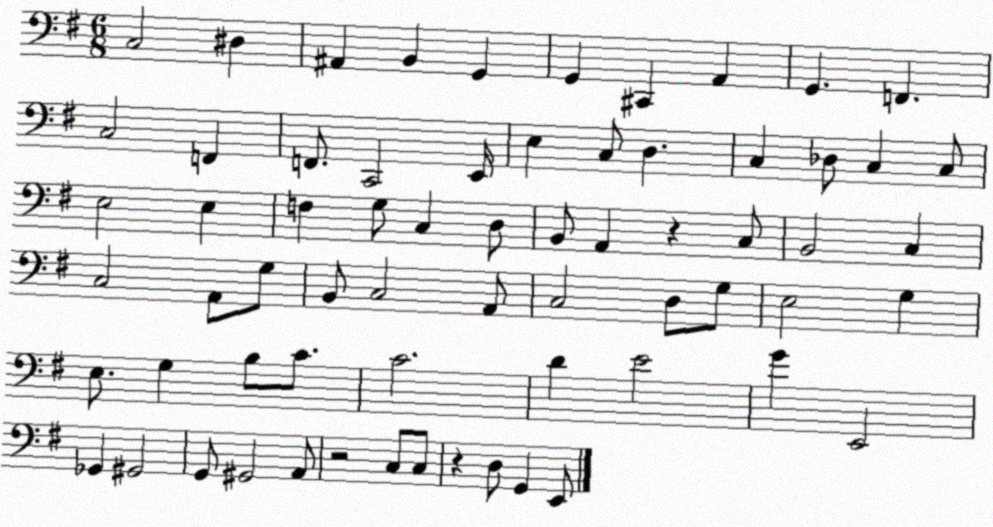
X:1
T:
M:6/8
L:1/8
K:G clef=bass
C,4 ^D,2 | ^A,,2 B,,2 G,,2 | G,,2 ^C,,2 A,,2 | G,,3 =F,,3 |
C,4 =F,,2 | =F,,3/2 C,,4 E,,/2 | E,2 C, D,3 | C,2 _D, C,2 C, |
E,4 E,2 | =F,2 G, C,2 D, | B,, A,,2 z2 C, | B,,4 C,2 |
C,4 A,, G, | B,, C,4 A,, | C,4 D, G, | E,4 G,2 |
E,3/2 G,2 B, C3/2 | C6 | D2 E4 | G2 E,,4 |
_G,,2 ^G,,4 | G,, ^G,,4 A,, | z4 C, C, | z2 D, G,,2 E,, |]